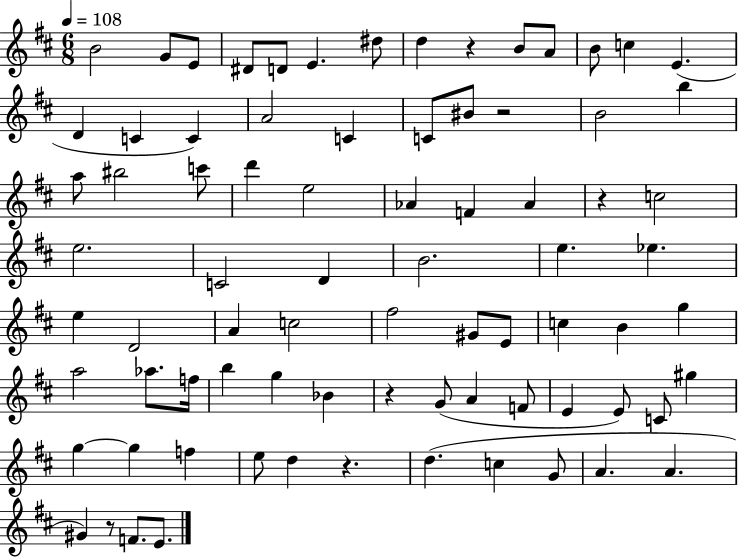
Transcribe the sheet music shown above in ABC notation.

X:1
T:
M:6/8
L:1/8
Q:1/4=108
K:D
B4 G E | ^D =D E3 ^d | d2 z2 B A | B =c2 (E3 |
D2 =C2 =C2) | A4 =C2 | =C ^B z4 | B4 b2 |
a ^b4 =c' | d'2 e4 | _A2 =F2 _A2 | z2 =c4 |
e6 | =C4 D2 | B6 | e3 _e3 |
e2 D4 | A2 =c4 | f4 ^G E | =c2 B2 g2 |
a4 _a3/2 =f/2 | b2 g2 _B2 | z2 (G A2 =F | E2 E) =C ^g2 |
g2- g2 =f2 | e d2 z3 | (d3 =c2 G | A3 A3 |
^G2) z =F3/2 E3/2 |]